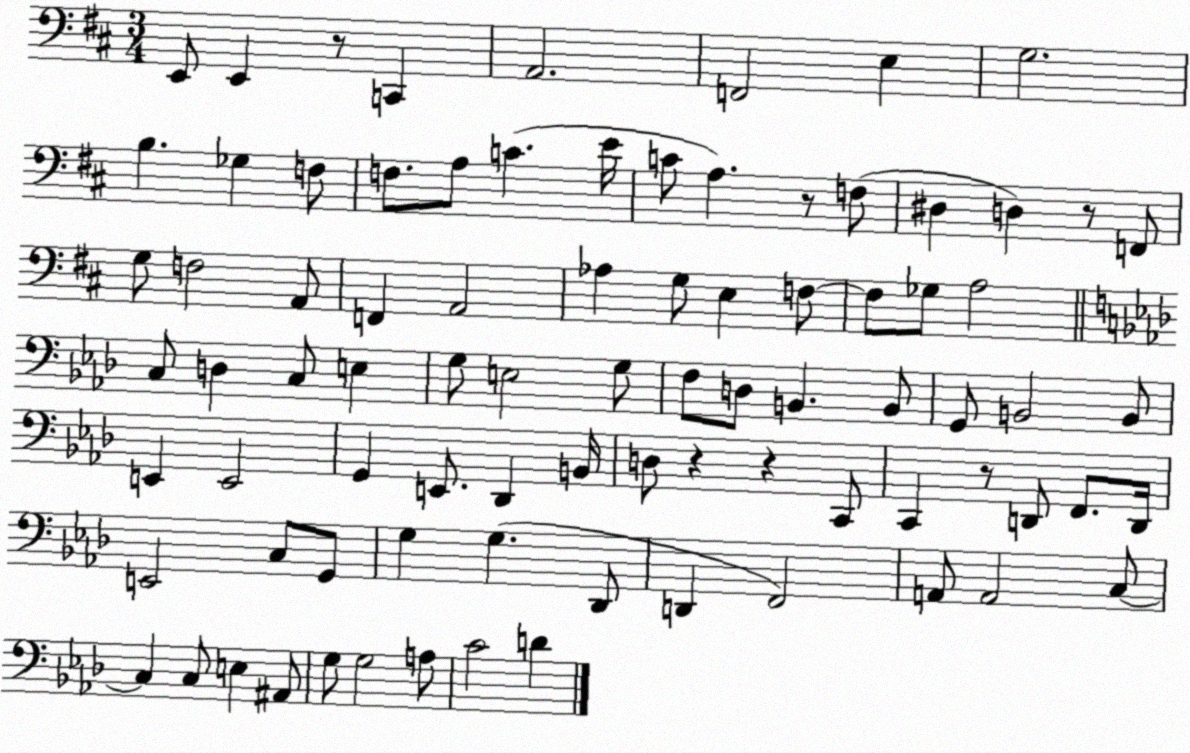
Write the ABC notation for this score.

X:1
T:
M:3/4
L:1/8
K:D clef=bass
E,, E,,2 z =C,,2 | A,,6 | =F,,4 E,2 | G,6 |
B,3 _G,2 =F, | =F,3/2 A, (=C3 E/2 | =C A,3) z (=F, | ^D,2 =D,2) z =F,, |
G, =F,4 A,, | =F,,2 A,,4 | _A,2 G, E,2 =F,- | =F, _G, A,4 ||
K:Fm clef=bass
C, =D,2 C, =E,2 | G, =E,4 G, | F, =D, =B,,3 =B,, | G,, =B,,4 =B,, |
=E,,2 =E,,4 | G,,2 =E,,3/2 D,,2 =B,,/2 | =D, z2 z2 C,, | C,,2 z =D,, F,,3/2 =D,,/2 |
=E,,4 C, G,, | G,2 (G,3 D,, | =D,,2 F,,4) | =A,, =A,,4 C,- |
C,2 C, =E,2 ^A,, | G, G,4 =A, | C4 =D2 |]